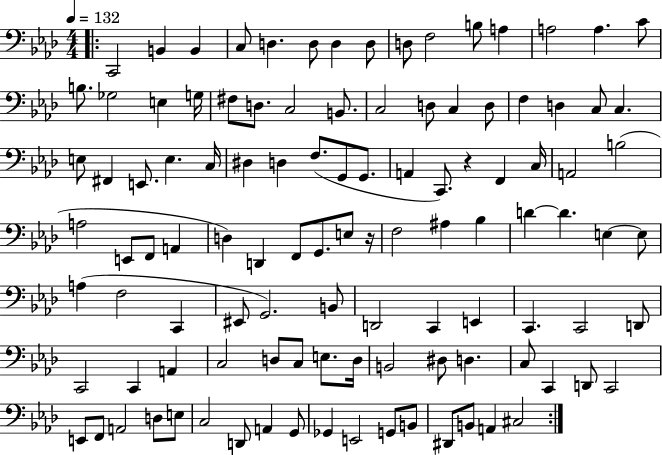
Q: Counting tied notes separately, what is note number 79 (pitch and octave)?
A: C3